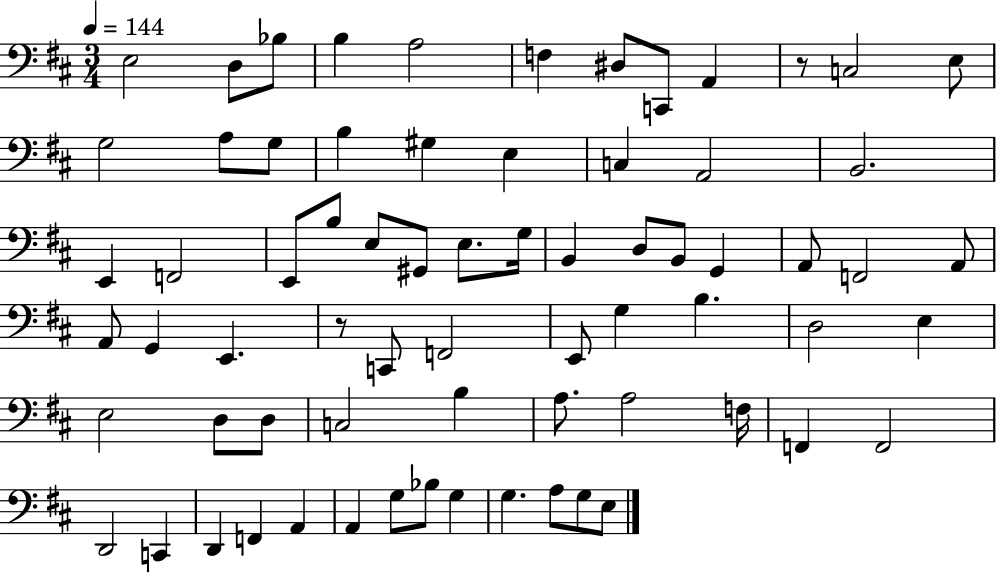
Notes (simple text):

E3/h D3/e Bb3/e B3/q A3/h F3/q D#3/e C2/e A2/q R/e C3/h E3/e G3/h A3/e G3/e B3/q G#3/q E3/q C3/q A2/h B2/h. E2/q F2/h E2/e B3/e E3/e G#2/e E3/e. G3/s B2/q D3/e B2/e G2/q A2/e F2/h A2/e A2/e G2/q E2/q. R/e C2/e F2/h E2/e G3/q B3/q. D3/h E3/q E3/h D3/e D3/e C3/h B3/q A3/e. A3/h F3/s F2/q F2/h D2/h C2/q D2/q F2/q A2/q A2/q G3/e Bb3/e G3/q G3/q. A3/e G3/e E3/e